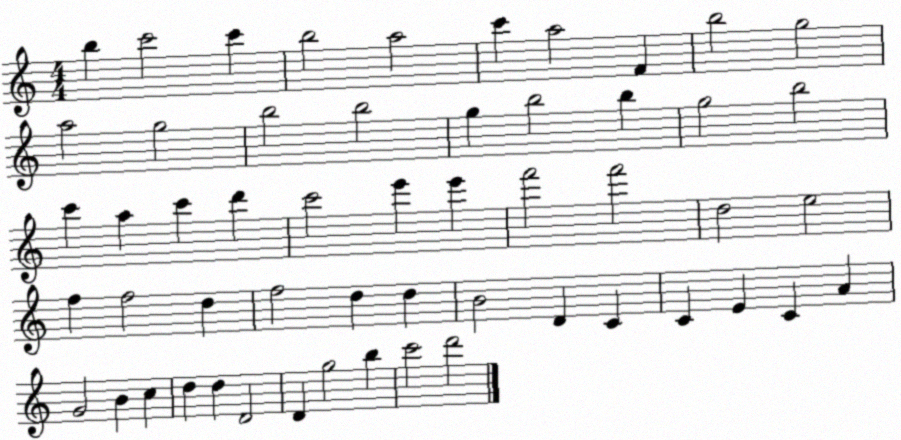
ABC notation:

X:1
T:
M:4/4
L:1/8
K:C
b2 c'4 c'2 | b4 a4 | c'2 a4 F2 | b4 g4 |
a4 g4 | b4 b4 | g2 b4 b2 | g4 b4 |
c'2 a2 c'2 d'2 | c'4 e'2 e'2 | f'4 f'4 | d4 e4 |
f2 f4 d2 | f4 d2 d2 | B4 D2 C2 | C2 E2 C2 A2 |
G4 B2 c2 | d2 d2 D4 | D2 g4 b2 | c'4 d'4 |]